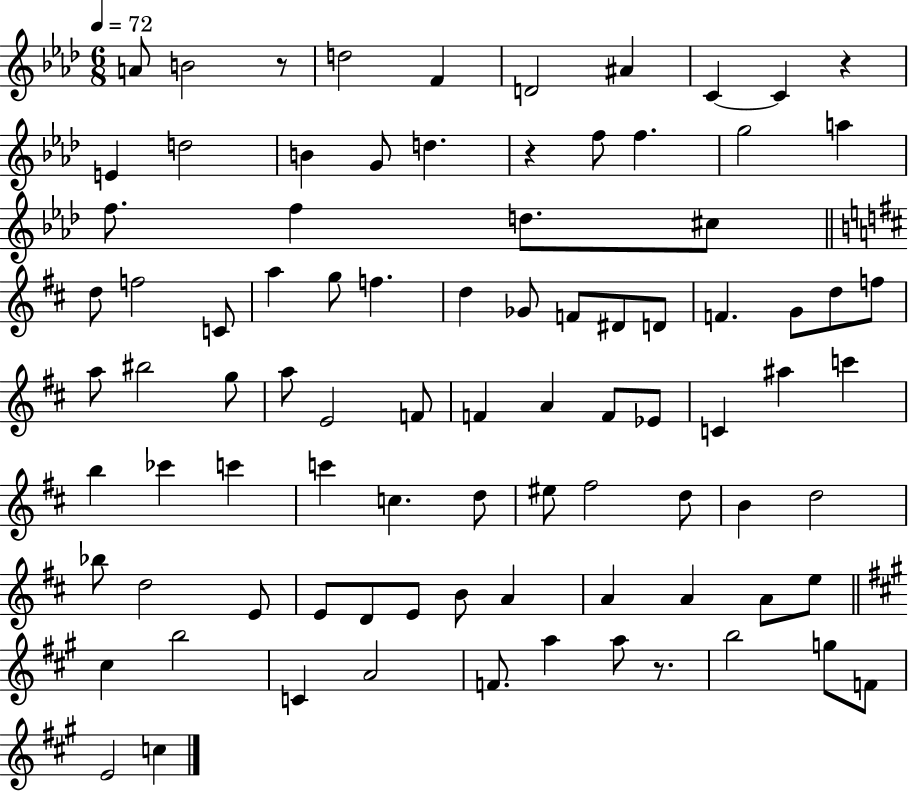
{
  \clef treble
  \numericTimeSignature
  \time 6/8
  \key aes \major
  \tempo 4 = 72
  a'8 b'2 r8 | d''2 f'4 | d'2 ais'4 | c'4~ c'4 r4 | \break e'4 d''2 | b'4 g'8 d''4. | r4 f''8 f''4. | g''2 a''4 | \break f''8. f''4 d''8. cis''8 | \bar "||" \break \key d \major d''8 f''2 c'8 | a''4 g''8 f''4. | d''4 ges'8 f'8 dis'8 d'8 | f'4. g'8 d''8 f''8 | \break a''8 bis''2 g''8 | a''8 e'2 f'8 | f'4 a'4 f'8 ees'8 | c'4 ais''4 c'''4 | \break b''4 ces'''4 c'''4 | c'''4 c''4. d''8 | eis''8 fis''2 d''8 | b'4 d''2 | \break bes''8 d''2 e'8 | e'8 d'8 e'8 b'8 a'4 | a'4 a'4 a'8 e''8 | \bar "||" \break \key a \major cis''4 b''2 | c'4 a'2 | f'8. a''4 a''8 r8. | b''2 g''8 f'8 | \break e'2 c''4 | \bar "|."
}